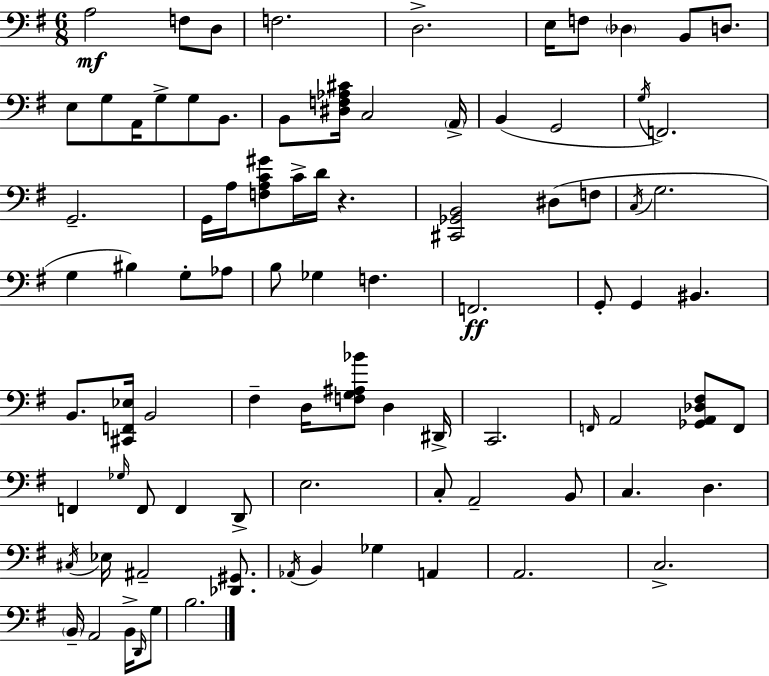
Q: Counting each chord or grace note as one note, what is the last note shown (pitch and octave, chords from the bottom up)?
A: B3